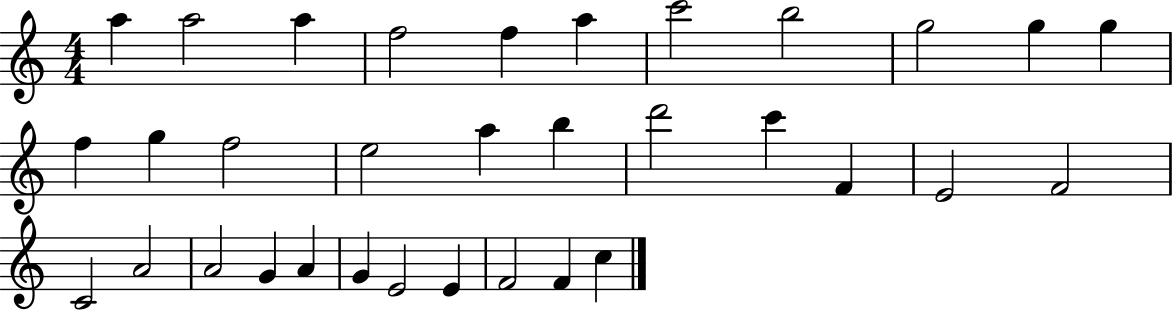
A5/q A5/h A5/q F5/h F5/q A5/q C6/h B5/h G5/h G5/q G5/q F5/q G5/q F5/h E5/h A5/q B5/q D6/h C6/q F4/q E4/h F4/h C4/h A4/h A4/h G4/q A4/q G4/q E4/h E4/q F4/h F4/q C5/q